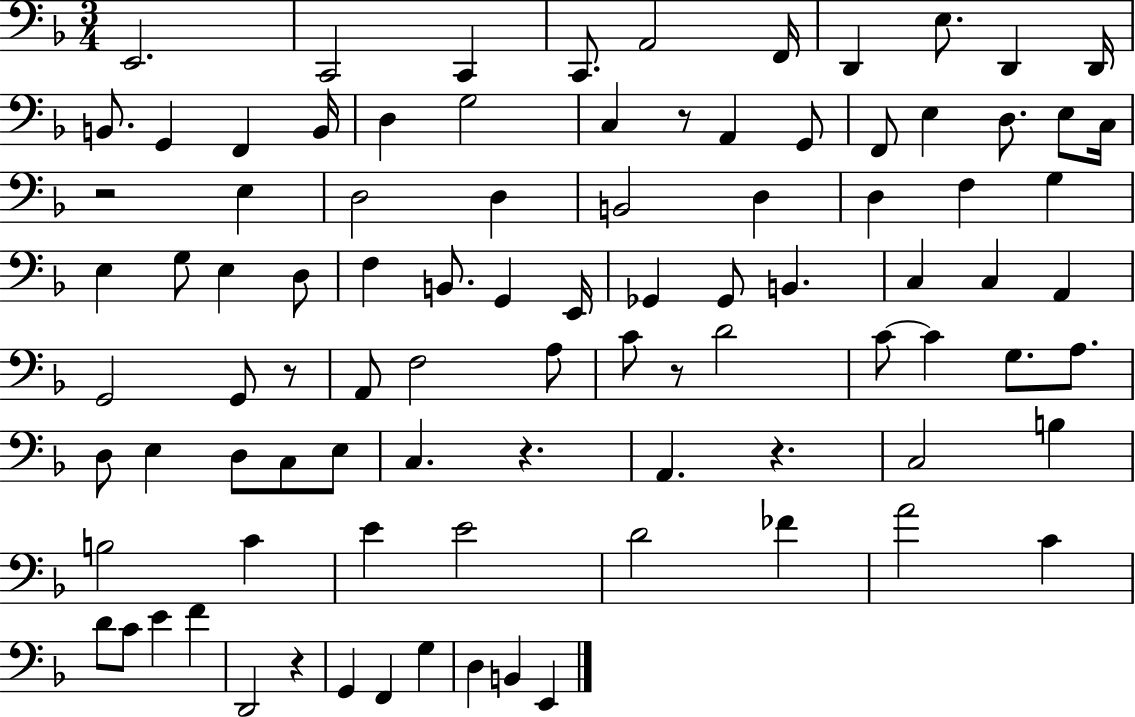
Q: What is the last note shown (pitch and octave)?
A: E2